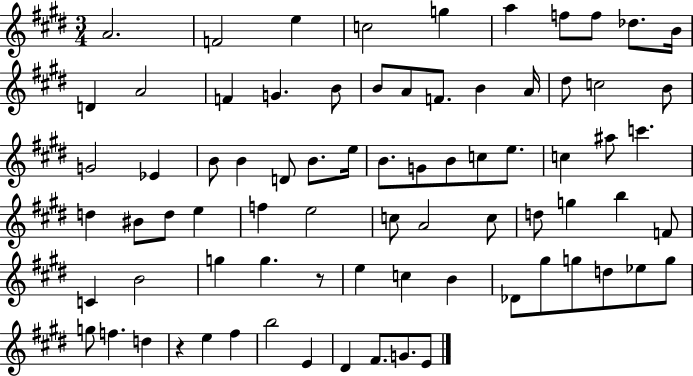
{
  \clef treble
  \numericTimeSignature
  \time 3/4
  \key e \major
  a'2. | f'2 e''4 | c''2 g''4 | a''4 f''8 f''8 des''8. b'16 | \break d'4 a'2 | f'4 g'4. b'8 | b'8 a'8 f'8. b'4 a'16 | dis''8 c''2 b'8 | \break g'2 ees'4 | b'8 b'4 d'8 b'8. e''16 | b'8. g'8 b'8 c''8 e''8. | c''4 ais''8 c'''4. | \break d''4 bis'8 d''8 e''4 | f''4 e''2 | c''8 a'2 c''8 | d''8 g''4 b''4 f'8 | \break c'4 b'2 | g''4 g''4. r8 | e''4 c''4 b'4 | des'8 gis''8 g''8 d''8 ees''8 g''8 | \break g''8 f''4. d''4 | r4 e''4 fis''4 | b''2 e'4 | dis'4 fis'8. g'8. e'8 | \break \bar "|."
}